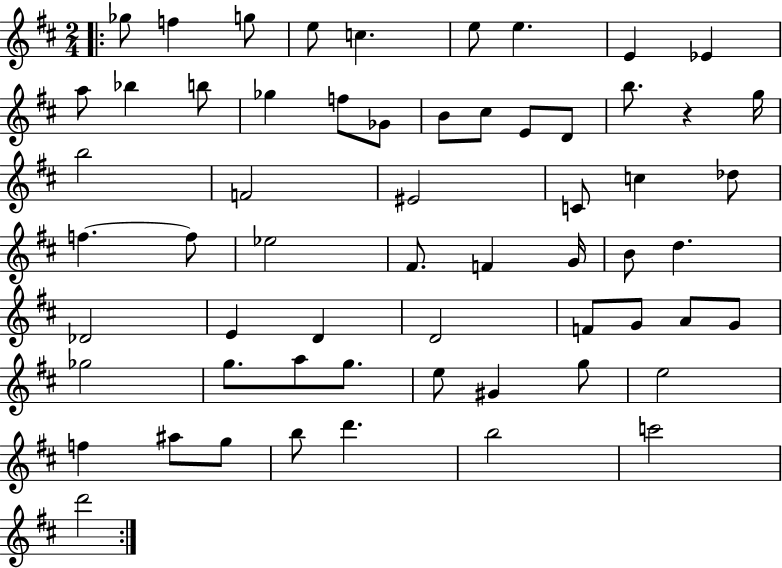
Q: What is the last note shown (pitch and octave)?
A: D6